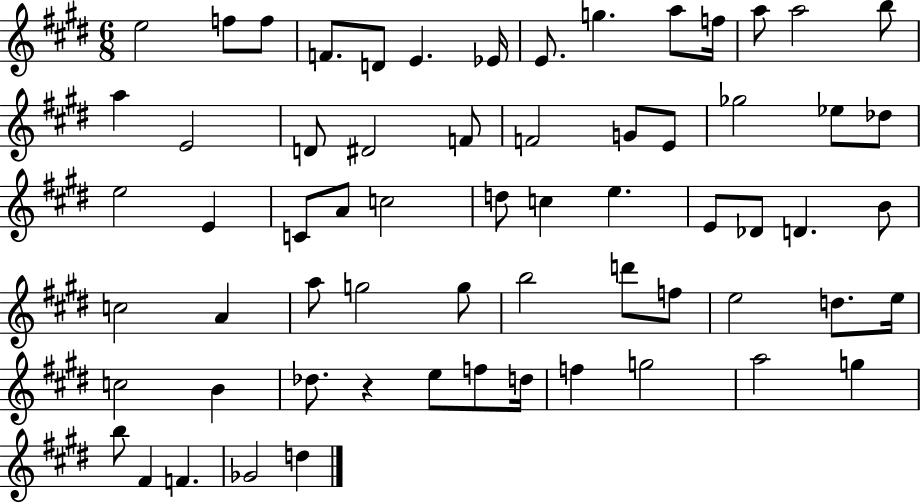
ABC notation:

X:1
T:
M:6/8
L:1/8
K:E
e4 =f =f | =F3/2 =D E3 _E/2 | E3/2 =g3 a =f/2 | a a4 b |
a2 E4 | =D ^D4 =F | =F4 =G E | _g4 _e _d |
e4 E2 | =C A =c4 | =d =c2 e3 | E _D =D3 B |
=c4 A2 | a =g4 =g | b4 =d' =f | e4 =d3/2 e/2 |
=c4 B2 | _d3/2 z2 e =f =d/2 | =f2 =g4 | a4 =g2 |
b F2 =F3 | _G4 =d2 |]